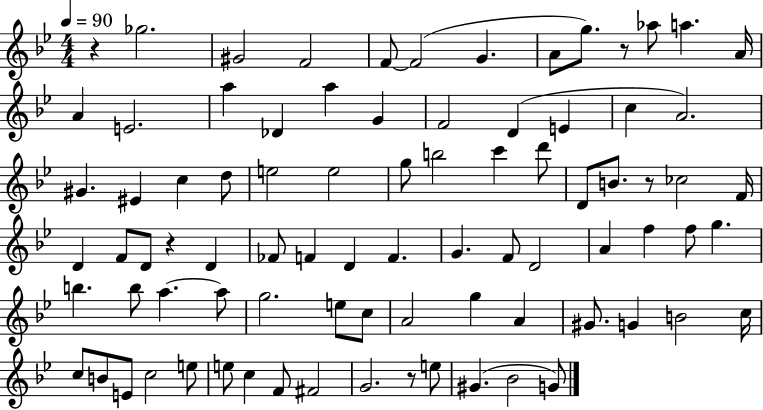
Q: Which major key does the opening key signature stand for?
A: Bb major